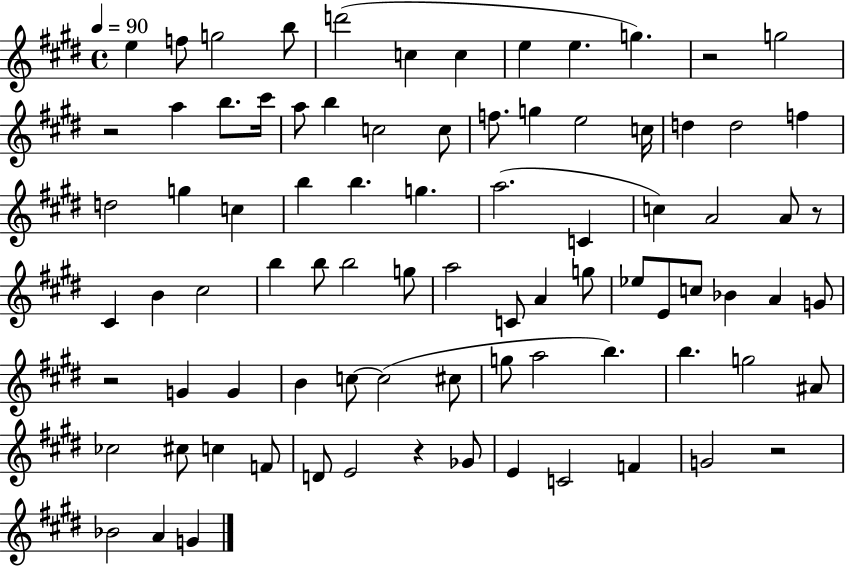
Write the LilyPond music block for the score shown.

{
  \clef treble
  \time 4/4
  \defaultTimeSignature
  \key e \major
  \tempo 4 = 90
  e''4 f''8 g''2 b''8 | d'''2( c''4 c''4 | e''4 e''4. g''4.) | r2 g''2 | \break r2 a''4 b''8. cis'''16 | a''8 b''4 c''2 c''8 | f''8. g''4 e''2 c''16 | d''4 d''2 f''4 | \break d''2 g''4 c''4 | b''4 b''4. g''4. | a''2.( c'4 | c''4) a'2 a'8 r8 | \break cis'4 b'4 cis''2 | b''4 b''8 b''2 g''8 | a''2 c'8 a'4 g''8 | ees''8 e'8 c''8 bes'4 a'4 g'8 | \break r2 g'4 g'4 | b'4 c''8~ c''2( cis''8 | g''8 a''2 b''4.) | b''4. g''2 ais'8 | \break ces''2 cis''8 c''4 f'8 | d'8 e'2 r4 ges'8 | e'4 c'2 f'4 | g'2 r2 | \break bes'2 a'4 g'4 | \bar "|."
}